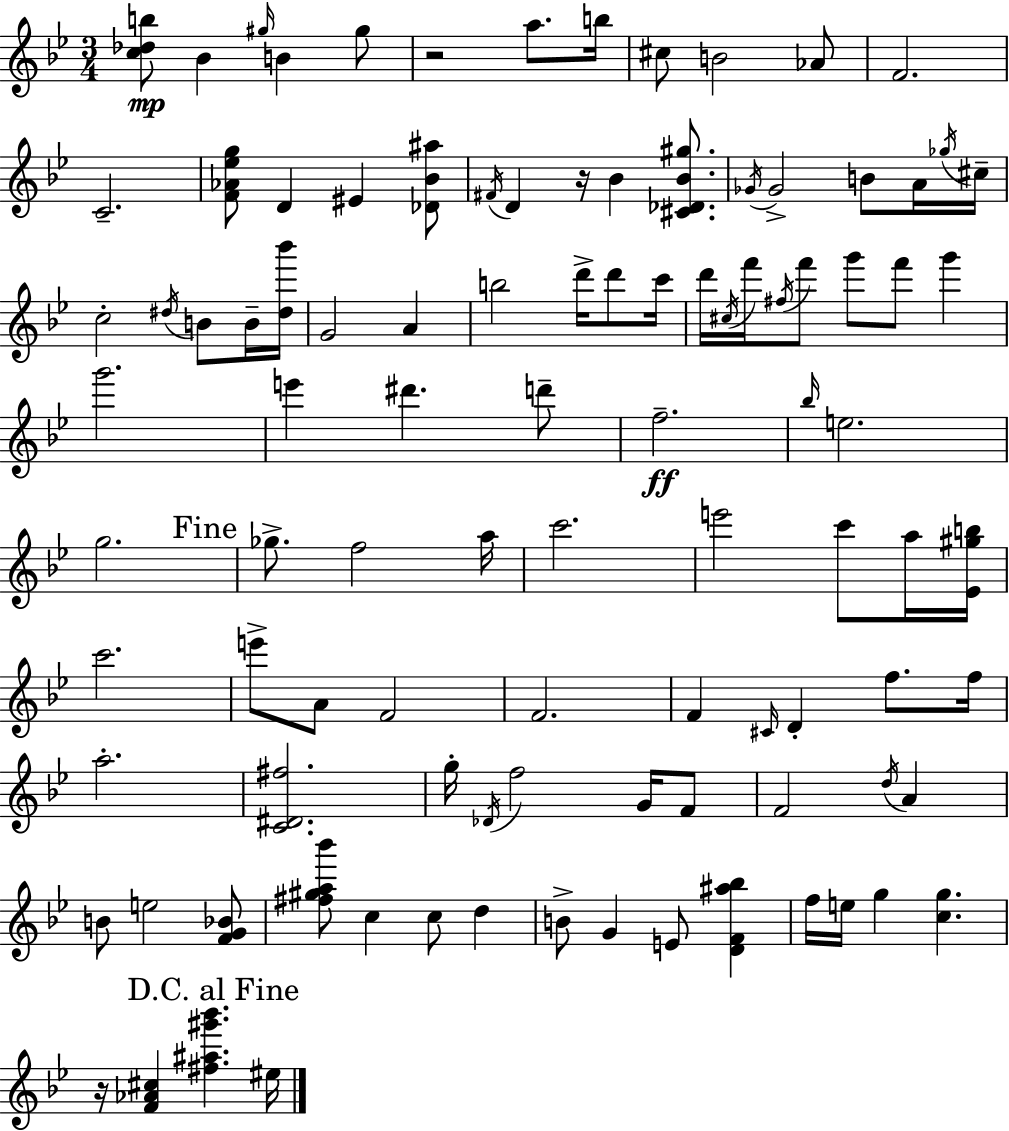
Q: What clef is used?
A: treble